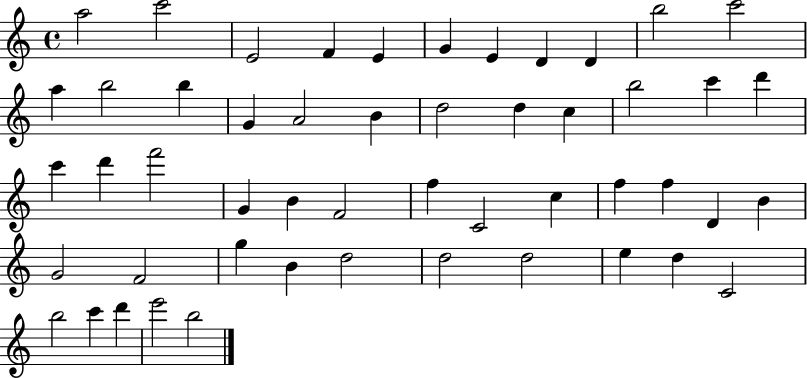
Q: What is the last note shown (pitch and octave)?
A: B5